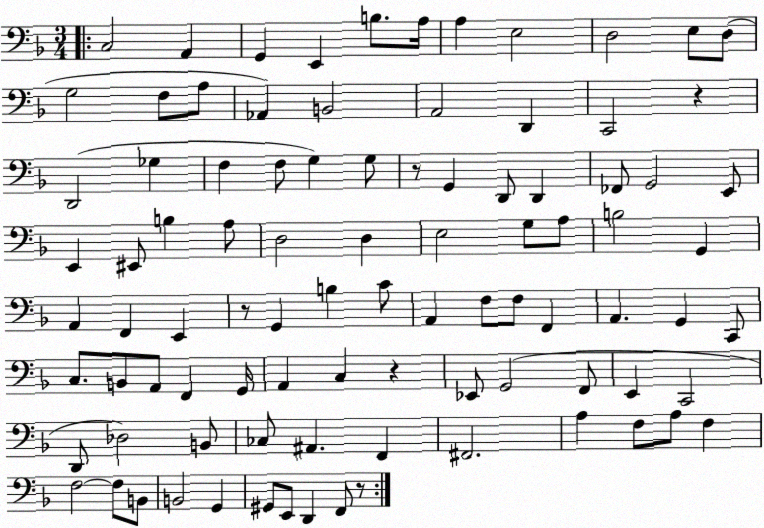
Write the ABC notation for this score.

X:1
T:
M:3/4
L:1/8
K:F clef=bass
|: C,4 A,,2 | G,,2 E,,2 =B,3/2 A,/2 | A,2 E,4 | D,4 E, (D, |
G,4 F, A, | _A,,2) =B,,4 | A,,4 D,,2 | C,,4 z2 |
(D,,4 _G,2 | F,2 F, G,2) G, | z G,,2 D,, D,,2 | _F,, G,,4 E,, |
E,,2 ^E,, =B,2 A, | D,4 D,2 | E,4 G, A, | =B,4 G,,2 |
A,,2 F,,2 E,,2 | z G,,2 =B,2 C | A,,2 F, F, F,,2 | A,,3 G,,2 C,, |
C,3/2 =B,, A,, F,,2 G,,/2 | A,,2 C,2 z2 | _E,, (G,,4 F,, | E,,2 C,,4 |
D,, _D,4) =B,, | _C, ^A,,3 F,,2 | ^F,,6 | A,2 F, A, F,2 |
F,4- F, =B,, | =B,,4 G,,2 | ^G,, E,, D,,2 F,, z :|